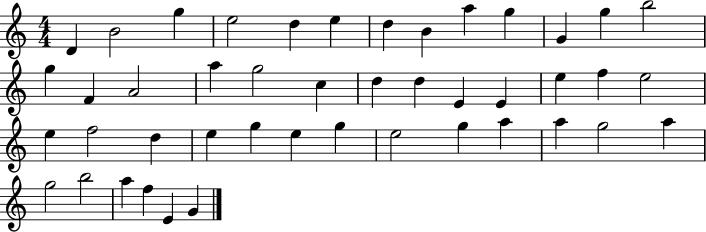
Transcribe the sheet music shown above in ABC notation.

X:1
T:
M:4/4
L:1/8
K:C
D2 B4 g2 | e4 d2 e2 | d2 B2 a2 g2 | G2 g2 b4 |
g2 F2 A4 | a2 g4 c2 | d2 d2 E2 E2 | e2 f2 e4 |
e2 f4 d2 | e2 g2 e2 g2 | e4 g2 a2 | a2 g4 a2 |
g4 b4 | a2 f2 E2 G2 |]